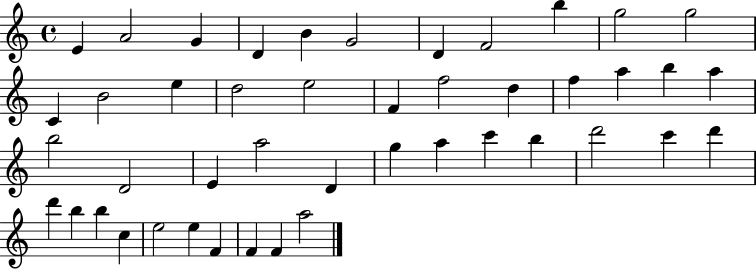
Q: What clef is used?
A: treble